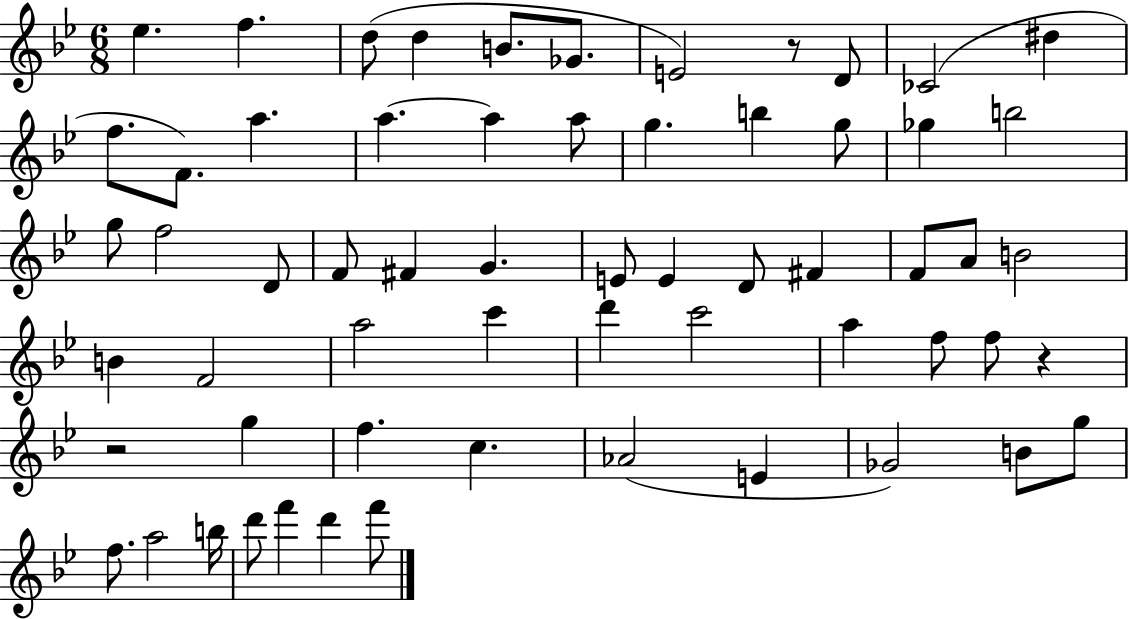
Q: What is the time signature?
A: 6/8